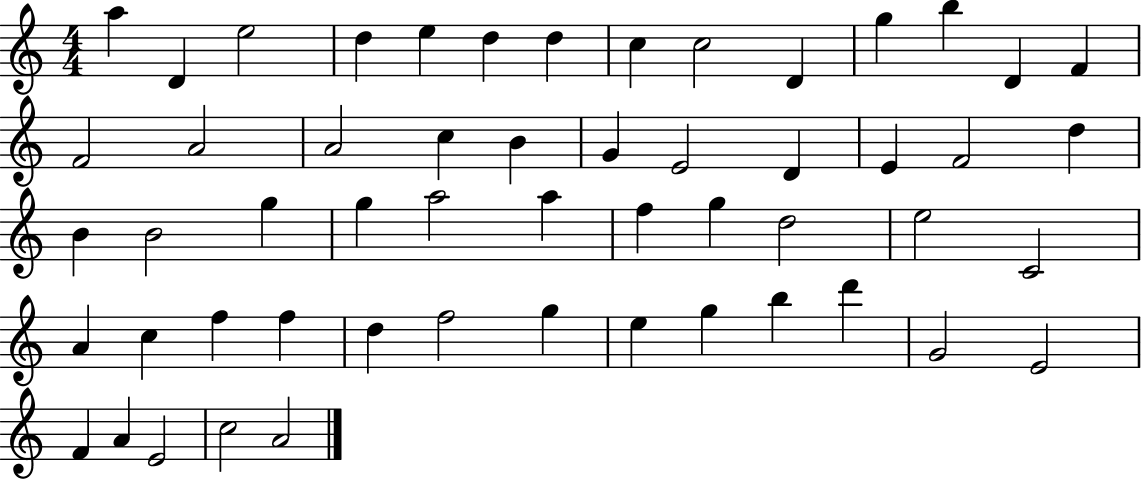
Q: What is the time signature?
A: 4/4